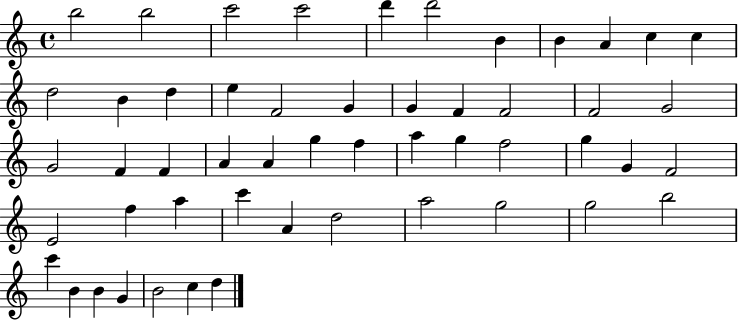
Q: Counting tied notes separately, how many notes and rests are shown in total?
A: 52